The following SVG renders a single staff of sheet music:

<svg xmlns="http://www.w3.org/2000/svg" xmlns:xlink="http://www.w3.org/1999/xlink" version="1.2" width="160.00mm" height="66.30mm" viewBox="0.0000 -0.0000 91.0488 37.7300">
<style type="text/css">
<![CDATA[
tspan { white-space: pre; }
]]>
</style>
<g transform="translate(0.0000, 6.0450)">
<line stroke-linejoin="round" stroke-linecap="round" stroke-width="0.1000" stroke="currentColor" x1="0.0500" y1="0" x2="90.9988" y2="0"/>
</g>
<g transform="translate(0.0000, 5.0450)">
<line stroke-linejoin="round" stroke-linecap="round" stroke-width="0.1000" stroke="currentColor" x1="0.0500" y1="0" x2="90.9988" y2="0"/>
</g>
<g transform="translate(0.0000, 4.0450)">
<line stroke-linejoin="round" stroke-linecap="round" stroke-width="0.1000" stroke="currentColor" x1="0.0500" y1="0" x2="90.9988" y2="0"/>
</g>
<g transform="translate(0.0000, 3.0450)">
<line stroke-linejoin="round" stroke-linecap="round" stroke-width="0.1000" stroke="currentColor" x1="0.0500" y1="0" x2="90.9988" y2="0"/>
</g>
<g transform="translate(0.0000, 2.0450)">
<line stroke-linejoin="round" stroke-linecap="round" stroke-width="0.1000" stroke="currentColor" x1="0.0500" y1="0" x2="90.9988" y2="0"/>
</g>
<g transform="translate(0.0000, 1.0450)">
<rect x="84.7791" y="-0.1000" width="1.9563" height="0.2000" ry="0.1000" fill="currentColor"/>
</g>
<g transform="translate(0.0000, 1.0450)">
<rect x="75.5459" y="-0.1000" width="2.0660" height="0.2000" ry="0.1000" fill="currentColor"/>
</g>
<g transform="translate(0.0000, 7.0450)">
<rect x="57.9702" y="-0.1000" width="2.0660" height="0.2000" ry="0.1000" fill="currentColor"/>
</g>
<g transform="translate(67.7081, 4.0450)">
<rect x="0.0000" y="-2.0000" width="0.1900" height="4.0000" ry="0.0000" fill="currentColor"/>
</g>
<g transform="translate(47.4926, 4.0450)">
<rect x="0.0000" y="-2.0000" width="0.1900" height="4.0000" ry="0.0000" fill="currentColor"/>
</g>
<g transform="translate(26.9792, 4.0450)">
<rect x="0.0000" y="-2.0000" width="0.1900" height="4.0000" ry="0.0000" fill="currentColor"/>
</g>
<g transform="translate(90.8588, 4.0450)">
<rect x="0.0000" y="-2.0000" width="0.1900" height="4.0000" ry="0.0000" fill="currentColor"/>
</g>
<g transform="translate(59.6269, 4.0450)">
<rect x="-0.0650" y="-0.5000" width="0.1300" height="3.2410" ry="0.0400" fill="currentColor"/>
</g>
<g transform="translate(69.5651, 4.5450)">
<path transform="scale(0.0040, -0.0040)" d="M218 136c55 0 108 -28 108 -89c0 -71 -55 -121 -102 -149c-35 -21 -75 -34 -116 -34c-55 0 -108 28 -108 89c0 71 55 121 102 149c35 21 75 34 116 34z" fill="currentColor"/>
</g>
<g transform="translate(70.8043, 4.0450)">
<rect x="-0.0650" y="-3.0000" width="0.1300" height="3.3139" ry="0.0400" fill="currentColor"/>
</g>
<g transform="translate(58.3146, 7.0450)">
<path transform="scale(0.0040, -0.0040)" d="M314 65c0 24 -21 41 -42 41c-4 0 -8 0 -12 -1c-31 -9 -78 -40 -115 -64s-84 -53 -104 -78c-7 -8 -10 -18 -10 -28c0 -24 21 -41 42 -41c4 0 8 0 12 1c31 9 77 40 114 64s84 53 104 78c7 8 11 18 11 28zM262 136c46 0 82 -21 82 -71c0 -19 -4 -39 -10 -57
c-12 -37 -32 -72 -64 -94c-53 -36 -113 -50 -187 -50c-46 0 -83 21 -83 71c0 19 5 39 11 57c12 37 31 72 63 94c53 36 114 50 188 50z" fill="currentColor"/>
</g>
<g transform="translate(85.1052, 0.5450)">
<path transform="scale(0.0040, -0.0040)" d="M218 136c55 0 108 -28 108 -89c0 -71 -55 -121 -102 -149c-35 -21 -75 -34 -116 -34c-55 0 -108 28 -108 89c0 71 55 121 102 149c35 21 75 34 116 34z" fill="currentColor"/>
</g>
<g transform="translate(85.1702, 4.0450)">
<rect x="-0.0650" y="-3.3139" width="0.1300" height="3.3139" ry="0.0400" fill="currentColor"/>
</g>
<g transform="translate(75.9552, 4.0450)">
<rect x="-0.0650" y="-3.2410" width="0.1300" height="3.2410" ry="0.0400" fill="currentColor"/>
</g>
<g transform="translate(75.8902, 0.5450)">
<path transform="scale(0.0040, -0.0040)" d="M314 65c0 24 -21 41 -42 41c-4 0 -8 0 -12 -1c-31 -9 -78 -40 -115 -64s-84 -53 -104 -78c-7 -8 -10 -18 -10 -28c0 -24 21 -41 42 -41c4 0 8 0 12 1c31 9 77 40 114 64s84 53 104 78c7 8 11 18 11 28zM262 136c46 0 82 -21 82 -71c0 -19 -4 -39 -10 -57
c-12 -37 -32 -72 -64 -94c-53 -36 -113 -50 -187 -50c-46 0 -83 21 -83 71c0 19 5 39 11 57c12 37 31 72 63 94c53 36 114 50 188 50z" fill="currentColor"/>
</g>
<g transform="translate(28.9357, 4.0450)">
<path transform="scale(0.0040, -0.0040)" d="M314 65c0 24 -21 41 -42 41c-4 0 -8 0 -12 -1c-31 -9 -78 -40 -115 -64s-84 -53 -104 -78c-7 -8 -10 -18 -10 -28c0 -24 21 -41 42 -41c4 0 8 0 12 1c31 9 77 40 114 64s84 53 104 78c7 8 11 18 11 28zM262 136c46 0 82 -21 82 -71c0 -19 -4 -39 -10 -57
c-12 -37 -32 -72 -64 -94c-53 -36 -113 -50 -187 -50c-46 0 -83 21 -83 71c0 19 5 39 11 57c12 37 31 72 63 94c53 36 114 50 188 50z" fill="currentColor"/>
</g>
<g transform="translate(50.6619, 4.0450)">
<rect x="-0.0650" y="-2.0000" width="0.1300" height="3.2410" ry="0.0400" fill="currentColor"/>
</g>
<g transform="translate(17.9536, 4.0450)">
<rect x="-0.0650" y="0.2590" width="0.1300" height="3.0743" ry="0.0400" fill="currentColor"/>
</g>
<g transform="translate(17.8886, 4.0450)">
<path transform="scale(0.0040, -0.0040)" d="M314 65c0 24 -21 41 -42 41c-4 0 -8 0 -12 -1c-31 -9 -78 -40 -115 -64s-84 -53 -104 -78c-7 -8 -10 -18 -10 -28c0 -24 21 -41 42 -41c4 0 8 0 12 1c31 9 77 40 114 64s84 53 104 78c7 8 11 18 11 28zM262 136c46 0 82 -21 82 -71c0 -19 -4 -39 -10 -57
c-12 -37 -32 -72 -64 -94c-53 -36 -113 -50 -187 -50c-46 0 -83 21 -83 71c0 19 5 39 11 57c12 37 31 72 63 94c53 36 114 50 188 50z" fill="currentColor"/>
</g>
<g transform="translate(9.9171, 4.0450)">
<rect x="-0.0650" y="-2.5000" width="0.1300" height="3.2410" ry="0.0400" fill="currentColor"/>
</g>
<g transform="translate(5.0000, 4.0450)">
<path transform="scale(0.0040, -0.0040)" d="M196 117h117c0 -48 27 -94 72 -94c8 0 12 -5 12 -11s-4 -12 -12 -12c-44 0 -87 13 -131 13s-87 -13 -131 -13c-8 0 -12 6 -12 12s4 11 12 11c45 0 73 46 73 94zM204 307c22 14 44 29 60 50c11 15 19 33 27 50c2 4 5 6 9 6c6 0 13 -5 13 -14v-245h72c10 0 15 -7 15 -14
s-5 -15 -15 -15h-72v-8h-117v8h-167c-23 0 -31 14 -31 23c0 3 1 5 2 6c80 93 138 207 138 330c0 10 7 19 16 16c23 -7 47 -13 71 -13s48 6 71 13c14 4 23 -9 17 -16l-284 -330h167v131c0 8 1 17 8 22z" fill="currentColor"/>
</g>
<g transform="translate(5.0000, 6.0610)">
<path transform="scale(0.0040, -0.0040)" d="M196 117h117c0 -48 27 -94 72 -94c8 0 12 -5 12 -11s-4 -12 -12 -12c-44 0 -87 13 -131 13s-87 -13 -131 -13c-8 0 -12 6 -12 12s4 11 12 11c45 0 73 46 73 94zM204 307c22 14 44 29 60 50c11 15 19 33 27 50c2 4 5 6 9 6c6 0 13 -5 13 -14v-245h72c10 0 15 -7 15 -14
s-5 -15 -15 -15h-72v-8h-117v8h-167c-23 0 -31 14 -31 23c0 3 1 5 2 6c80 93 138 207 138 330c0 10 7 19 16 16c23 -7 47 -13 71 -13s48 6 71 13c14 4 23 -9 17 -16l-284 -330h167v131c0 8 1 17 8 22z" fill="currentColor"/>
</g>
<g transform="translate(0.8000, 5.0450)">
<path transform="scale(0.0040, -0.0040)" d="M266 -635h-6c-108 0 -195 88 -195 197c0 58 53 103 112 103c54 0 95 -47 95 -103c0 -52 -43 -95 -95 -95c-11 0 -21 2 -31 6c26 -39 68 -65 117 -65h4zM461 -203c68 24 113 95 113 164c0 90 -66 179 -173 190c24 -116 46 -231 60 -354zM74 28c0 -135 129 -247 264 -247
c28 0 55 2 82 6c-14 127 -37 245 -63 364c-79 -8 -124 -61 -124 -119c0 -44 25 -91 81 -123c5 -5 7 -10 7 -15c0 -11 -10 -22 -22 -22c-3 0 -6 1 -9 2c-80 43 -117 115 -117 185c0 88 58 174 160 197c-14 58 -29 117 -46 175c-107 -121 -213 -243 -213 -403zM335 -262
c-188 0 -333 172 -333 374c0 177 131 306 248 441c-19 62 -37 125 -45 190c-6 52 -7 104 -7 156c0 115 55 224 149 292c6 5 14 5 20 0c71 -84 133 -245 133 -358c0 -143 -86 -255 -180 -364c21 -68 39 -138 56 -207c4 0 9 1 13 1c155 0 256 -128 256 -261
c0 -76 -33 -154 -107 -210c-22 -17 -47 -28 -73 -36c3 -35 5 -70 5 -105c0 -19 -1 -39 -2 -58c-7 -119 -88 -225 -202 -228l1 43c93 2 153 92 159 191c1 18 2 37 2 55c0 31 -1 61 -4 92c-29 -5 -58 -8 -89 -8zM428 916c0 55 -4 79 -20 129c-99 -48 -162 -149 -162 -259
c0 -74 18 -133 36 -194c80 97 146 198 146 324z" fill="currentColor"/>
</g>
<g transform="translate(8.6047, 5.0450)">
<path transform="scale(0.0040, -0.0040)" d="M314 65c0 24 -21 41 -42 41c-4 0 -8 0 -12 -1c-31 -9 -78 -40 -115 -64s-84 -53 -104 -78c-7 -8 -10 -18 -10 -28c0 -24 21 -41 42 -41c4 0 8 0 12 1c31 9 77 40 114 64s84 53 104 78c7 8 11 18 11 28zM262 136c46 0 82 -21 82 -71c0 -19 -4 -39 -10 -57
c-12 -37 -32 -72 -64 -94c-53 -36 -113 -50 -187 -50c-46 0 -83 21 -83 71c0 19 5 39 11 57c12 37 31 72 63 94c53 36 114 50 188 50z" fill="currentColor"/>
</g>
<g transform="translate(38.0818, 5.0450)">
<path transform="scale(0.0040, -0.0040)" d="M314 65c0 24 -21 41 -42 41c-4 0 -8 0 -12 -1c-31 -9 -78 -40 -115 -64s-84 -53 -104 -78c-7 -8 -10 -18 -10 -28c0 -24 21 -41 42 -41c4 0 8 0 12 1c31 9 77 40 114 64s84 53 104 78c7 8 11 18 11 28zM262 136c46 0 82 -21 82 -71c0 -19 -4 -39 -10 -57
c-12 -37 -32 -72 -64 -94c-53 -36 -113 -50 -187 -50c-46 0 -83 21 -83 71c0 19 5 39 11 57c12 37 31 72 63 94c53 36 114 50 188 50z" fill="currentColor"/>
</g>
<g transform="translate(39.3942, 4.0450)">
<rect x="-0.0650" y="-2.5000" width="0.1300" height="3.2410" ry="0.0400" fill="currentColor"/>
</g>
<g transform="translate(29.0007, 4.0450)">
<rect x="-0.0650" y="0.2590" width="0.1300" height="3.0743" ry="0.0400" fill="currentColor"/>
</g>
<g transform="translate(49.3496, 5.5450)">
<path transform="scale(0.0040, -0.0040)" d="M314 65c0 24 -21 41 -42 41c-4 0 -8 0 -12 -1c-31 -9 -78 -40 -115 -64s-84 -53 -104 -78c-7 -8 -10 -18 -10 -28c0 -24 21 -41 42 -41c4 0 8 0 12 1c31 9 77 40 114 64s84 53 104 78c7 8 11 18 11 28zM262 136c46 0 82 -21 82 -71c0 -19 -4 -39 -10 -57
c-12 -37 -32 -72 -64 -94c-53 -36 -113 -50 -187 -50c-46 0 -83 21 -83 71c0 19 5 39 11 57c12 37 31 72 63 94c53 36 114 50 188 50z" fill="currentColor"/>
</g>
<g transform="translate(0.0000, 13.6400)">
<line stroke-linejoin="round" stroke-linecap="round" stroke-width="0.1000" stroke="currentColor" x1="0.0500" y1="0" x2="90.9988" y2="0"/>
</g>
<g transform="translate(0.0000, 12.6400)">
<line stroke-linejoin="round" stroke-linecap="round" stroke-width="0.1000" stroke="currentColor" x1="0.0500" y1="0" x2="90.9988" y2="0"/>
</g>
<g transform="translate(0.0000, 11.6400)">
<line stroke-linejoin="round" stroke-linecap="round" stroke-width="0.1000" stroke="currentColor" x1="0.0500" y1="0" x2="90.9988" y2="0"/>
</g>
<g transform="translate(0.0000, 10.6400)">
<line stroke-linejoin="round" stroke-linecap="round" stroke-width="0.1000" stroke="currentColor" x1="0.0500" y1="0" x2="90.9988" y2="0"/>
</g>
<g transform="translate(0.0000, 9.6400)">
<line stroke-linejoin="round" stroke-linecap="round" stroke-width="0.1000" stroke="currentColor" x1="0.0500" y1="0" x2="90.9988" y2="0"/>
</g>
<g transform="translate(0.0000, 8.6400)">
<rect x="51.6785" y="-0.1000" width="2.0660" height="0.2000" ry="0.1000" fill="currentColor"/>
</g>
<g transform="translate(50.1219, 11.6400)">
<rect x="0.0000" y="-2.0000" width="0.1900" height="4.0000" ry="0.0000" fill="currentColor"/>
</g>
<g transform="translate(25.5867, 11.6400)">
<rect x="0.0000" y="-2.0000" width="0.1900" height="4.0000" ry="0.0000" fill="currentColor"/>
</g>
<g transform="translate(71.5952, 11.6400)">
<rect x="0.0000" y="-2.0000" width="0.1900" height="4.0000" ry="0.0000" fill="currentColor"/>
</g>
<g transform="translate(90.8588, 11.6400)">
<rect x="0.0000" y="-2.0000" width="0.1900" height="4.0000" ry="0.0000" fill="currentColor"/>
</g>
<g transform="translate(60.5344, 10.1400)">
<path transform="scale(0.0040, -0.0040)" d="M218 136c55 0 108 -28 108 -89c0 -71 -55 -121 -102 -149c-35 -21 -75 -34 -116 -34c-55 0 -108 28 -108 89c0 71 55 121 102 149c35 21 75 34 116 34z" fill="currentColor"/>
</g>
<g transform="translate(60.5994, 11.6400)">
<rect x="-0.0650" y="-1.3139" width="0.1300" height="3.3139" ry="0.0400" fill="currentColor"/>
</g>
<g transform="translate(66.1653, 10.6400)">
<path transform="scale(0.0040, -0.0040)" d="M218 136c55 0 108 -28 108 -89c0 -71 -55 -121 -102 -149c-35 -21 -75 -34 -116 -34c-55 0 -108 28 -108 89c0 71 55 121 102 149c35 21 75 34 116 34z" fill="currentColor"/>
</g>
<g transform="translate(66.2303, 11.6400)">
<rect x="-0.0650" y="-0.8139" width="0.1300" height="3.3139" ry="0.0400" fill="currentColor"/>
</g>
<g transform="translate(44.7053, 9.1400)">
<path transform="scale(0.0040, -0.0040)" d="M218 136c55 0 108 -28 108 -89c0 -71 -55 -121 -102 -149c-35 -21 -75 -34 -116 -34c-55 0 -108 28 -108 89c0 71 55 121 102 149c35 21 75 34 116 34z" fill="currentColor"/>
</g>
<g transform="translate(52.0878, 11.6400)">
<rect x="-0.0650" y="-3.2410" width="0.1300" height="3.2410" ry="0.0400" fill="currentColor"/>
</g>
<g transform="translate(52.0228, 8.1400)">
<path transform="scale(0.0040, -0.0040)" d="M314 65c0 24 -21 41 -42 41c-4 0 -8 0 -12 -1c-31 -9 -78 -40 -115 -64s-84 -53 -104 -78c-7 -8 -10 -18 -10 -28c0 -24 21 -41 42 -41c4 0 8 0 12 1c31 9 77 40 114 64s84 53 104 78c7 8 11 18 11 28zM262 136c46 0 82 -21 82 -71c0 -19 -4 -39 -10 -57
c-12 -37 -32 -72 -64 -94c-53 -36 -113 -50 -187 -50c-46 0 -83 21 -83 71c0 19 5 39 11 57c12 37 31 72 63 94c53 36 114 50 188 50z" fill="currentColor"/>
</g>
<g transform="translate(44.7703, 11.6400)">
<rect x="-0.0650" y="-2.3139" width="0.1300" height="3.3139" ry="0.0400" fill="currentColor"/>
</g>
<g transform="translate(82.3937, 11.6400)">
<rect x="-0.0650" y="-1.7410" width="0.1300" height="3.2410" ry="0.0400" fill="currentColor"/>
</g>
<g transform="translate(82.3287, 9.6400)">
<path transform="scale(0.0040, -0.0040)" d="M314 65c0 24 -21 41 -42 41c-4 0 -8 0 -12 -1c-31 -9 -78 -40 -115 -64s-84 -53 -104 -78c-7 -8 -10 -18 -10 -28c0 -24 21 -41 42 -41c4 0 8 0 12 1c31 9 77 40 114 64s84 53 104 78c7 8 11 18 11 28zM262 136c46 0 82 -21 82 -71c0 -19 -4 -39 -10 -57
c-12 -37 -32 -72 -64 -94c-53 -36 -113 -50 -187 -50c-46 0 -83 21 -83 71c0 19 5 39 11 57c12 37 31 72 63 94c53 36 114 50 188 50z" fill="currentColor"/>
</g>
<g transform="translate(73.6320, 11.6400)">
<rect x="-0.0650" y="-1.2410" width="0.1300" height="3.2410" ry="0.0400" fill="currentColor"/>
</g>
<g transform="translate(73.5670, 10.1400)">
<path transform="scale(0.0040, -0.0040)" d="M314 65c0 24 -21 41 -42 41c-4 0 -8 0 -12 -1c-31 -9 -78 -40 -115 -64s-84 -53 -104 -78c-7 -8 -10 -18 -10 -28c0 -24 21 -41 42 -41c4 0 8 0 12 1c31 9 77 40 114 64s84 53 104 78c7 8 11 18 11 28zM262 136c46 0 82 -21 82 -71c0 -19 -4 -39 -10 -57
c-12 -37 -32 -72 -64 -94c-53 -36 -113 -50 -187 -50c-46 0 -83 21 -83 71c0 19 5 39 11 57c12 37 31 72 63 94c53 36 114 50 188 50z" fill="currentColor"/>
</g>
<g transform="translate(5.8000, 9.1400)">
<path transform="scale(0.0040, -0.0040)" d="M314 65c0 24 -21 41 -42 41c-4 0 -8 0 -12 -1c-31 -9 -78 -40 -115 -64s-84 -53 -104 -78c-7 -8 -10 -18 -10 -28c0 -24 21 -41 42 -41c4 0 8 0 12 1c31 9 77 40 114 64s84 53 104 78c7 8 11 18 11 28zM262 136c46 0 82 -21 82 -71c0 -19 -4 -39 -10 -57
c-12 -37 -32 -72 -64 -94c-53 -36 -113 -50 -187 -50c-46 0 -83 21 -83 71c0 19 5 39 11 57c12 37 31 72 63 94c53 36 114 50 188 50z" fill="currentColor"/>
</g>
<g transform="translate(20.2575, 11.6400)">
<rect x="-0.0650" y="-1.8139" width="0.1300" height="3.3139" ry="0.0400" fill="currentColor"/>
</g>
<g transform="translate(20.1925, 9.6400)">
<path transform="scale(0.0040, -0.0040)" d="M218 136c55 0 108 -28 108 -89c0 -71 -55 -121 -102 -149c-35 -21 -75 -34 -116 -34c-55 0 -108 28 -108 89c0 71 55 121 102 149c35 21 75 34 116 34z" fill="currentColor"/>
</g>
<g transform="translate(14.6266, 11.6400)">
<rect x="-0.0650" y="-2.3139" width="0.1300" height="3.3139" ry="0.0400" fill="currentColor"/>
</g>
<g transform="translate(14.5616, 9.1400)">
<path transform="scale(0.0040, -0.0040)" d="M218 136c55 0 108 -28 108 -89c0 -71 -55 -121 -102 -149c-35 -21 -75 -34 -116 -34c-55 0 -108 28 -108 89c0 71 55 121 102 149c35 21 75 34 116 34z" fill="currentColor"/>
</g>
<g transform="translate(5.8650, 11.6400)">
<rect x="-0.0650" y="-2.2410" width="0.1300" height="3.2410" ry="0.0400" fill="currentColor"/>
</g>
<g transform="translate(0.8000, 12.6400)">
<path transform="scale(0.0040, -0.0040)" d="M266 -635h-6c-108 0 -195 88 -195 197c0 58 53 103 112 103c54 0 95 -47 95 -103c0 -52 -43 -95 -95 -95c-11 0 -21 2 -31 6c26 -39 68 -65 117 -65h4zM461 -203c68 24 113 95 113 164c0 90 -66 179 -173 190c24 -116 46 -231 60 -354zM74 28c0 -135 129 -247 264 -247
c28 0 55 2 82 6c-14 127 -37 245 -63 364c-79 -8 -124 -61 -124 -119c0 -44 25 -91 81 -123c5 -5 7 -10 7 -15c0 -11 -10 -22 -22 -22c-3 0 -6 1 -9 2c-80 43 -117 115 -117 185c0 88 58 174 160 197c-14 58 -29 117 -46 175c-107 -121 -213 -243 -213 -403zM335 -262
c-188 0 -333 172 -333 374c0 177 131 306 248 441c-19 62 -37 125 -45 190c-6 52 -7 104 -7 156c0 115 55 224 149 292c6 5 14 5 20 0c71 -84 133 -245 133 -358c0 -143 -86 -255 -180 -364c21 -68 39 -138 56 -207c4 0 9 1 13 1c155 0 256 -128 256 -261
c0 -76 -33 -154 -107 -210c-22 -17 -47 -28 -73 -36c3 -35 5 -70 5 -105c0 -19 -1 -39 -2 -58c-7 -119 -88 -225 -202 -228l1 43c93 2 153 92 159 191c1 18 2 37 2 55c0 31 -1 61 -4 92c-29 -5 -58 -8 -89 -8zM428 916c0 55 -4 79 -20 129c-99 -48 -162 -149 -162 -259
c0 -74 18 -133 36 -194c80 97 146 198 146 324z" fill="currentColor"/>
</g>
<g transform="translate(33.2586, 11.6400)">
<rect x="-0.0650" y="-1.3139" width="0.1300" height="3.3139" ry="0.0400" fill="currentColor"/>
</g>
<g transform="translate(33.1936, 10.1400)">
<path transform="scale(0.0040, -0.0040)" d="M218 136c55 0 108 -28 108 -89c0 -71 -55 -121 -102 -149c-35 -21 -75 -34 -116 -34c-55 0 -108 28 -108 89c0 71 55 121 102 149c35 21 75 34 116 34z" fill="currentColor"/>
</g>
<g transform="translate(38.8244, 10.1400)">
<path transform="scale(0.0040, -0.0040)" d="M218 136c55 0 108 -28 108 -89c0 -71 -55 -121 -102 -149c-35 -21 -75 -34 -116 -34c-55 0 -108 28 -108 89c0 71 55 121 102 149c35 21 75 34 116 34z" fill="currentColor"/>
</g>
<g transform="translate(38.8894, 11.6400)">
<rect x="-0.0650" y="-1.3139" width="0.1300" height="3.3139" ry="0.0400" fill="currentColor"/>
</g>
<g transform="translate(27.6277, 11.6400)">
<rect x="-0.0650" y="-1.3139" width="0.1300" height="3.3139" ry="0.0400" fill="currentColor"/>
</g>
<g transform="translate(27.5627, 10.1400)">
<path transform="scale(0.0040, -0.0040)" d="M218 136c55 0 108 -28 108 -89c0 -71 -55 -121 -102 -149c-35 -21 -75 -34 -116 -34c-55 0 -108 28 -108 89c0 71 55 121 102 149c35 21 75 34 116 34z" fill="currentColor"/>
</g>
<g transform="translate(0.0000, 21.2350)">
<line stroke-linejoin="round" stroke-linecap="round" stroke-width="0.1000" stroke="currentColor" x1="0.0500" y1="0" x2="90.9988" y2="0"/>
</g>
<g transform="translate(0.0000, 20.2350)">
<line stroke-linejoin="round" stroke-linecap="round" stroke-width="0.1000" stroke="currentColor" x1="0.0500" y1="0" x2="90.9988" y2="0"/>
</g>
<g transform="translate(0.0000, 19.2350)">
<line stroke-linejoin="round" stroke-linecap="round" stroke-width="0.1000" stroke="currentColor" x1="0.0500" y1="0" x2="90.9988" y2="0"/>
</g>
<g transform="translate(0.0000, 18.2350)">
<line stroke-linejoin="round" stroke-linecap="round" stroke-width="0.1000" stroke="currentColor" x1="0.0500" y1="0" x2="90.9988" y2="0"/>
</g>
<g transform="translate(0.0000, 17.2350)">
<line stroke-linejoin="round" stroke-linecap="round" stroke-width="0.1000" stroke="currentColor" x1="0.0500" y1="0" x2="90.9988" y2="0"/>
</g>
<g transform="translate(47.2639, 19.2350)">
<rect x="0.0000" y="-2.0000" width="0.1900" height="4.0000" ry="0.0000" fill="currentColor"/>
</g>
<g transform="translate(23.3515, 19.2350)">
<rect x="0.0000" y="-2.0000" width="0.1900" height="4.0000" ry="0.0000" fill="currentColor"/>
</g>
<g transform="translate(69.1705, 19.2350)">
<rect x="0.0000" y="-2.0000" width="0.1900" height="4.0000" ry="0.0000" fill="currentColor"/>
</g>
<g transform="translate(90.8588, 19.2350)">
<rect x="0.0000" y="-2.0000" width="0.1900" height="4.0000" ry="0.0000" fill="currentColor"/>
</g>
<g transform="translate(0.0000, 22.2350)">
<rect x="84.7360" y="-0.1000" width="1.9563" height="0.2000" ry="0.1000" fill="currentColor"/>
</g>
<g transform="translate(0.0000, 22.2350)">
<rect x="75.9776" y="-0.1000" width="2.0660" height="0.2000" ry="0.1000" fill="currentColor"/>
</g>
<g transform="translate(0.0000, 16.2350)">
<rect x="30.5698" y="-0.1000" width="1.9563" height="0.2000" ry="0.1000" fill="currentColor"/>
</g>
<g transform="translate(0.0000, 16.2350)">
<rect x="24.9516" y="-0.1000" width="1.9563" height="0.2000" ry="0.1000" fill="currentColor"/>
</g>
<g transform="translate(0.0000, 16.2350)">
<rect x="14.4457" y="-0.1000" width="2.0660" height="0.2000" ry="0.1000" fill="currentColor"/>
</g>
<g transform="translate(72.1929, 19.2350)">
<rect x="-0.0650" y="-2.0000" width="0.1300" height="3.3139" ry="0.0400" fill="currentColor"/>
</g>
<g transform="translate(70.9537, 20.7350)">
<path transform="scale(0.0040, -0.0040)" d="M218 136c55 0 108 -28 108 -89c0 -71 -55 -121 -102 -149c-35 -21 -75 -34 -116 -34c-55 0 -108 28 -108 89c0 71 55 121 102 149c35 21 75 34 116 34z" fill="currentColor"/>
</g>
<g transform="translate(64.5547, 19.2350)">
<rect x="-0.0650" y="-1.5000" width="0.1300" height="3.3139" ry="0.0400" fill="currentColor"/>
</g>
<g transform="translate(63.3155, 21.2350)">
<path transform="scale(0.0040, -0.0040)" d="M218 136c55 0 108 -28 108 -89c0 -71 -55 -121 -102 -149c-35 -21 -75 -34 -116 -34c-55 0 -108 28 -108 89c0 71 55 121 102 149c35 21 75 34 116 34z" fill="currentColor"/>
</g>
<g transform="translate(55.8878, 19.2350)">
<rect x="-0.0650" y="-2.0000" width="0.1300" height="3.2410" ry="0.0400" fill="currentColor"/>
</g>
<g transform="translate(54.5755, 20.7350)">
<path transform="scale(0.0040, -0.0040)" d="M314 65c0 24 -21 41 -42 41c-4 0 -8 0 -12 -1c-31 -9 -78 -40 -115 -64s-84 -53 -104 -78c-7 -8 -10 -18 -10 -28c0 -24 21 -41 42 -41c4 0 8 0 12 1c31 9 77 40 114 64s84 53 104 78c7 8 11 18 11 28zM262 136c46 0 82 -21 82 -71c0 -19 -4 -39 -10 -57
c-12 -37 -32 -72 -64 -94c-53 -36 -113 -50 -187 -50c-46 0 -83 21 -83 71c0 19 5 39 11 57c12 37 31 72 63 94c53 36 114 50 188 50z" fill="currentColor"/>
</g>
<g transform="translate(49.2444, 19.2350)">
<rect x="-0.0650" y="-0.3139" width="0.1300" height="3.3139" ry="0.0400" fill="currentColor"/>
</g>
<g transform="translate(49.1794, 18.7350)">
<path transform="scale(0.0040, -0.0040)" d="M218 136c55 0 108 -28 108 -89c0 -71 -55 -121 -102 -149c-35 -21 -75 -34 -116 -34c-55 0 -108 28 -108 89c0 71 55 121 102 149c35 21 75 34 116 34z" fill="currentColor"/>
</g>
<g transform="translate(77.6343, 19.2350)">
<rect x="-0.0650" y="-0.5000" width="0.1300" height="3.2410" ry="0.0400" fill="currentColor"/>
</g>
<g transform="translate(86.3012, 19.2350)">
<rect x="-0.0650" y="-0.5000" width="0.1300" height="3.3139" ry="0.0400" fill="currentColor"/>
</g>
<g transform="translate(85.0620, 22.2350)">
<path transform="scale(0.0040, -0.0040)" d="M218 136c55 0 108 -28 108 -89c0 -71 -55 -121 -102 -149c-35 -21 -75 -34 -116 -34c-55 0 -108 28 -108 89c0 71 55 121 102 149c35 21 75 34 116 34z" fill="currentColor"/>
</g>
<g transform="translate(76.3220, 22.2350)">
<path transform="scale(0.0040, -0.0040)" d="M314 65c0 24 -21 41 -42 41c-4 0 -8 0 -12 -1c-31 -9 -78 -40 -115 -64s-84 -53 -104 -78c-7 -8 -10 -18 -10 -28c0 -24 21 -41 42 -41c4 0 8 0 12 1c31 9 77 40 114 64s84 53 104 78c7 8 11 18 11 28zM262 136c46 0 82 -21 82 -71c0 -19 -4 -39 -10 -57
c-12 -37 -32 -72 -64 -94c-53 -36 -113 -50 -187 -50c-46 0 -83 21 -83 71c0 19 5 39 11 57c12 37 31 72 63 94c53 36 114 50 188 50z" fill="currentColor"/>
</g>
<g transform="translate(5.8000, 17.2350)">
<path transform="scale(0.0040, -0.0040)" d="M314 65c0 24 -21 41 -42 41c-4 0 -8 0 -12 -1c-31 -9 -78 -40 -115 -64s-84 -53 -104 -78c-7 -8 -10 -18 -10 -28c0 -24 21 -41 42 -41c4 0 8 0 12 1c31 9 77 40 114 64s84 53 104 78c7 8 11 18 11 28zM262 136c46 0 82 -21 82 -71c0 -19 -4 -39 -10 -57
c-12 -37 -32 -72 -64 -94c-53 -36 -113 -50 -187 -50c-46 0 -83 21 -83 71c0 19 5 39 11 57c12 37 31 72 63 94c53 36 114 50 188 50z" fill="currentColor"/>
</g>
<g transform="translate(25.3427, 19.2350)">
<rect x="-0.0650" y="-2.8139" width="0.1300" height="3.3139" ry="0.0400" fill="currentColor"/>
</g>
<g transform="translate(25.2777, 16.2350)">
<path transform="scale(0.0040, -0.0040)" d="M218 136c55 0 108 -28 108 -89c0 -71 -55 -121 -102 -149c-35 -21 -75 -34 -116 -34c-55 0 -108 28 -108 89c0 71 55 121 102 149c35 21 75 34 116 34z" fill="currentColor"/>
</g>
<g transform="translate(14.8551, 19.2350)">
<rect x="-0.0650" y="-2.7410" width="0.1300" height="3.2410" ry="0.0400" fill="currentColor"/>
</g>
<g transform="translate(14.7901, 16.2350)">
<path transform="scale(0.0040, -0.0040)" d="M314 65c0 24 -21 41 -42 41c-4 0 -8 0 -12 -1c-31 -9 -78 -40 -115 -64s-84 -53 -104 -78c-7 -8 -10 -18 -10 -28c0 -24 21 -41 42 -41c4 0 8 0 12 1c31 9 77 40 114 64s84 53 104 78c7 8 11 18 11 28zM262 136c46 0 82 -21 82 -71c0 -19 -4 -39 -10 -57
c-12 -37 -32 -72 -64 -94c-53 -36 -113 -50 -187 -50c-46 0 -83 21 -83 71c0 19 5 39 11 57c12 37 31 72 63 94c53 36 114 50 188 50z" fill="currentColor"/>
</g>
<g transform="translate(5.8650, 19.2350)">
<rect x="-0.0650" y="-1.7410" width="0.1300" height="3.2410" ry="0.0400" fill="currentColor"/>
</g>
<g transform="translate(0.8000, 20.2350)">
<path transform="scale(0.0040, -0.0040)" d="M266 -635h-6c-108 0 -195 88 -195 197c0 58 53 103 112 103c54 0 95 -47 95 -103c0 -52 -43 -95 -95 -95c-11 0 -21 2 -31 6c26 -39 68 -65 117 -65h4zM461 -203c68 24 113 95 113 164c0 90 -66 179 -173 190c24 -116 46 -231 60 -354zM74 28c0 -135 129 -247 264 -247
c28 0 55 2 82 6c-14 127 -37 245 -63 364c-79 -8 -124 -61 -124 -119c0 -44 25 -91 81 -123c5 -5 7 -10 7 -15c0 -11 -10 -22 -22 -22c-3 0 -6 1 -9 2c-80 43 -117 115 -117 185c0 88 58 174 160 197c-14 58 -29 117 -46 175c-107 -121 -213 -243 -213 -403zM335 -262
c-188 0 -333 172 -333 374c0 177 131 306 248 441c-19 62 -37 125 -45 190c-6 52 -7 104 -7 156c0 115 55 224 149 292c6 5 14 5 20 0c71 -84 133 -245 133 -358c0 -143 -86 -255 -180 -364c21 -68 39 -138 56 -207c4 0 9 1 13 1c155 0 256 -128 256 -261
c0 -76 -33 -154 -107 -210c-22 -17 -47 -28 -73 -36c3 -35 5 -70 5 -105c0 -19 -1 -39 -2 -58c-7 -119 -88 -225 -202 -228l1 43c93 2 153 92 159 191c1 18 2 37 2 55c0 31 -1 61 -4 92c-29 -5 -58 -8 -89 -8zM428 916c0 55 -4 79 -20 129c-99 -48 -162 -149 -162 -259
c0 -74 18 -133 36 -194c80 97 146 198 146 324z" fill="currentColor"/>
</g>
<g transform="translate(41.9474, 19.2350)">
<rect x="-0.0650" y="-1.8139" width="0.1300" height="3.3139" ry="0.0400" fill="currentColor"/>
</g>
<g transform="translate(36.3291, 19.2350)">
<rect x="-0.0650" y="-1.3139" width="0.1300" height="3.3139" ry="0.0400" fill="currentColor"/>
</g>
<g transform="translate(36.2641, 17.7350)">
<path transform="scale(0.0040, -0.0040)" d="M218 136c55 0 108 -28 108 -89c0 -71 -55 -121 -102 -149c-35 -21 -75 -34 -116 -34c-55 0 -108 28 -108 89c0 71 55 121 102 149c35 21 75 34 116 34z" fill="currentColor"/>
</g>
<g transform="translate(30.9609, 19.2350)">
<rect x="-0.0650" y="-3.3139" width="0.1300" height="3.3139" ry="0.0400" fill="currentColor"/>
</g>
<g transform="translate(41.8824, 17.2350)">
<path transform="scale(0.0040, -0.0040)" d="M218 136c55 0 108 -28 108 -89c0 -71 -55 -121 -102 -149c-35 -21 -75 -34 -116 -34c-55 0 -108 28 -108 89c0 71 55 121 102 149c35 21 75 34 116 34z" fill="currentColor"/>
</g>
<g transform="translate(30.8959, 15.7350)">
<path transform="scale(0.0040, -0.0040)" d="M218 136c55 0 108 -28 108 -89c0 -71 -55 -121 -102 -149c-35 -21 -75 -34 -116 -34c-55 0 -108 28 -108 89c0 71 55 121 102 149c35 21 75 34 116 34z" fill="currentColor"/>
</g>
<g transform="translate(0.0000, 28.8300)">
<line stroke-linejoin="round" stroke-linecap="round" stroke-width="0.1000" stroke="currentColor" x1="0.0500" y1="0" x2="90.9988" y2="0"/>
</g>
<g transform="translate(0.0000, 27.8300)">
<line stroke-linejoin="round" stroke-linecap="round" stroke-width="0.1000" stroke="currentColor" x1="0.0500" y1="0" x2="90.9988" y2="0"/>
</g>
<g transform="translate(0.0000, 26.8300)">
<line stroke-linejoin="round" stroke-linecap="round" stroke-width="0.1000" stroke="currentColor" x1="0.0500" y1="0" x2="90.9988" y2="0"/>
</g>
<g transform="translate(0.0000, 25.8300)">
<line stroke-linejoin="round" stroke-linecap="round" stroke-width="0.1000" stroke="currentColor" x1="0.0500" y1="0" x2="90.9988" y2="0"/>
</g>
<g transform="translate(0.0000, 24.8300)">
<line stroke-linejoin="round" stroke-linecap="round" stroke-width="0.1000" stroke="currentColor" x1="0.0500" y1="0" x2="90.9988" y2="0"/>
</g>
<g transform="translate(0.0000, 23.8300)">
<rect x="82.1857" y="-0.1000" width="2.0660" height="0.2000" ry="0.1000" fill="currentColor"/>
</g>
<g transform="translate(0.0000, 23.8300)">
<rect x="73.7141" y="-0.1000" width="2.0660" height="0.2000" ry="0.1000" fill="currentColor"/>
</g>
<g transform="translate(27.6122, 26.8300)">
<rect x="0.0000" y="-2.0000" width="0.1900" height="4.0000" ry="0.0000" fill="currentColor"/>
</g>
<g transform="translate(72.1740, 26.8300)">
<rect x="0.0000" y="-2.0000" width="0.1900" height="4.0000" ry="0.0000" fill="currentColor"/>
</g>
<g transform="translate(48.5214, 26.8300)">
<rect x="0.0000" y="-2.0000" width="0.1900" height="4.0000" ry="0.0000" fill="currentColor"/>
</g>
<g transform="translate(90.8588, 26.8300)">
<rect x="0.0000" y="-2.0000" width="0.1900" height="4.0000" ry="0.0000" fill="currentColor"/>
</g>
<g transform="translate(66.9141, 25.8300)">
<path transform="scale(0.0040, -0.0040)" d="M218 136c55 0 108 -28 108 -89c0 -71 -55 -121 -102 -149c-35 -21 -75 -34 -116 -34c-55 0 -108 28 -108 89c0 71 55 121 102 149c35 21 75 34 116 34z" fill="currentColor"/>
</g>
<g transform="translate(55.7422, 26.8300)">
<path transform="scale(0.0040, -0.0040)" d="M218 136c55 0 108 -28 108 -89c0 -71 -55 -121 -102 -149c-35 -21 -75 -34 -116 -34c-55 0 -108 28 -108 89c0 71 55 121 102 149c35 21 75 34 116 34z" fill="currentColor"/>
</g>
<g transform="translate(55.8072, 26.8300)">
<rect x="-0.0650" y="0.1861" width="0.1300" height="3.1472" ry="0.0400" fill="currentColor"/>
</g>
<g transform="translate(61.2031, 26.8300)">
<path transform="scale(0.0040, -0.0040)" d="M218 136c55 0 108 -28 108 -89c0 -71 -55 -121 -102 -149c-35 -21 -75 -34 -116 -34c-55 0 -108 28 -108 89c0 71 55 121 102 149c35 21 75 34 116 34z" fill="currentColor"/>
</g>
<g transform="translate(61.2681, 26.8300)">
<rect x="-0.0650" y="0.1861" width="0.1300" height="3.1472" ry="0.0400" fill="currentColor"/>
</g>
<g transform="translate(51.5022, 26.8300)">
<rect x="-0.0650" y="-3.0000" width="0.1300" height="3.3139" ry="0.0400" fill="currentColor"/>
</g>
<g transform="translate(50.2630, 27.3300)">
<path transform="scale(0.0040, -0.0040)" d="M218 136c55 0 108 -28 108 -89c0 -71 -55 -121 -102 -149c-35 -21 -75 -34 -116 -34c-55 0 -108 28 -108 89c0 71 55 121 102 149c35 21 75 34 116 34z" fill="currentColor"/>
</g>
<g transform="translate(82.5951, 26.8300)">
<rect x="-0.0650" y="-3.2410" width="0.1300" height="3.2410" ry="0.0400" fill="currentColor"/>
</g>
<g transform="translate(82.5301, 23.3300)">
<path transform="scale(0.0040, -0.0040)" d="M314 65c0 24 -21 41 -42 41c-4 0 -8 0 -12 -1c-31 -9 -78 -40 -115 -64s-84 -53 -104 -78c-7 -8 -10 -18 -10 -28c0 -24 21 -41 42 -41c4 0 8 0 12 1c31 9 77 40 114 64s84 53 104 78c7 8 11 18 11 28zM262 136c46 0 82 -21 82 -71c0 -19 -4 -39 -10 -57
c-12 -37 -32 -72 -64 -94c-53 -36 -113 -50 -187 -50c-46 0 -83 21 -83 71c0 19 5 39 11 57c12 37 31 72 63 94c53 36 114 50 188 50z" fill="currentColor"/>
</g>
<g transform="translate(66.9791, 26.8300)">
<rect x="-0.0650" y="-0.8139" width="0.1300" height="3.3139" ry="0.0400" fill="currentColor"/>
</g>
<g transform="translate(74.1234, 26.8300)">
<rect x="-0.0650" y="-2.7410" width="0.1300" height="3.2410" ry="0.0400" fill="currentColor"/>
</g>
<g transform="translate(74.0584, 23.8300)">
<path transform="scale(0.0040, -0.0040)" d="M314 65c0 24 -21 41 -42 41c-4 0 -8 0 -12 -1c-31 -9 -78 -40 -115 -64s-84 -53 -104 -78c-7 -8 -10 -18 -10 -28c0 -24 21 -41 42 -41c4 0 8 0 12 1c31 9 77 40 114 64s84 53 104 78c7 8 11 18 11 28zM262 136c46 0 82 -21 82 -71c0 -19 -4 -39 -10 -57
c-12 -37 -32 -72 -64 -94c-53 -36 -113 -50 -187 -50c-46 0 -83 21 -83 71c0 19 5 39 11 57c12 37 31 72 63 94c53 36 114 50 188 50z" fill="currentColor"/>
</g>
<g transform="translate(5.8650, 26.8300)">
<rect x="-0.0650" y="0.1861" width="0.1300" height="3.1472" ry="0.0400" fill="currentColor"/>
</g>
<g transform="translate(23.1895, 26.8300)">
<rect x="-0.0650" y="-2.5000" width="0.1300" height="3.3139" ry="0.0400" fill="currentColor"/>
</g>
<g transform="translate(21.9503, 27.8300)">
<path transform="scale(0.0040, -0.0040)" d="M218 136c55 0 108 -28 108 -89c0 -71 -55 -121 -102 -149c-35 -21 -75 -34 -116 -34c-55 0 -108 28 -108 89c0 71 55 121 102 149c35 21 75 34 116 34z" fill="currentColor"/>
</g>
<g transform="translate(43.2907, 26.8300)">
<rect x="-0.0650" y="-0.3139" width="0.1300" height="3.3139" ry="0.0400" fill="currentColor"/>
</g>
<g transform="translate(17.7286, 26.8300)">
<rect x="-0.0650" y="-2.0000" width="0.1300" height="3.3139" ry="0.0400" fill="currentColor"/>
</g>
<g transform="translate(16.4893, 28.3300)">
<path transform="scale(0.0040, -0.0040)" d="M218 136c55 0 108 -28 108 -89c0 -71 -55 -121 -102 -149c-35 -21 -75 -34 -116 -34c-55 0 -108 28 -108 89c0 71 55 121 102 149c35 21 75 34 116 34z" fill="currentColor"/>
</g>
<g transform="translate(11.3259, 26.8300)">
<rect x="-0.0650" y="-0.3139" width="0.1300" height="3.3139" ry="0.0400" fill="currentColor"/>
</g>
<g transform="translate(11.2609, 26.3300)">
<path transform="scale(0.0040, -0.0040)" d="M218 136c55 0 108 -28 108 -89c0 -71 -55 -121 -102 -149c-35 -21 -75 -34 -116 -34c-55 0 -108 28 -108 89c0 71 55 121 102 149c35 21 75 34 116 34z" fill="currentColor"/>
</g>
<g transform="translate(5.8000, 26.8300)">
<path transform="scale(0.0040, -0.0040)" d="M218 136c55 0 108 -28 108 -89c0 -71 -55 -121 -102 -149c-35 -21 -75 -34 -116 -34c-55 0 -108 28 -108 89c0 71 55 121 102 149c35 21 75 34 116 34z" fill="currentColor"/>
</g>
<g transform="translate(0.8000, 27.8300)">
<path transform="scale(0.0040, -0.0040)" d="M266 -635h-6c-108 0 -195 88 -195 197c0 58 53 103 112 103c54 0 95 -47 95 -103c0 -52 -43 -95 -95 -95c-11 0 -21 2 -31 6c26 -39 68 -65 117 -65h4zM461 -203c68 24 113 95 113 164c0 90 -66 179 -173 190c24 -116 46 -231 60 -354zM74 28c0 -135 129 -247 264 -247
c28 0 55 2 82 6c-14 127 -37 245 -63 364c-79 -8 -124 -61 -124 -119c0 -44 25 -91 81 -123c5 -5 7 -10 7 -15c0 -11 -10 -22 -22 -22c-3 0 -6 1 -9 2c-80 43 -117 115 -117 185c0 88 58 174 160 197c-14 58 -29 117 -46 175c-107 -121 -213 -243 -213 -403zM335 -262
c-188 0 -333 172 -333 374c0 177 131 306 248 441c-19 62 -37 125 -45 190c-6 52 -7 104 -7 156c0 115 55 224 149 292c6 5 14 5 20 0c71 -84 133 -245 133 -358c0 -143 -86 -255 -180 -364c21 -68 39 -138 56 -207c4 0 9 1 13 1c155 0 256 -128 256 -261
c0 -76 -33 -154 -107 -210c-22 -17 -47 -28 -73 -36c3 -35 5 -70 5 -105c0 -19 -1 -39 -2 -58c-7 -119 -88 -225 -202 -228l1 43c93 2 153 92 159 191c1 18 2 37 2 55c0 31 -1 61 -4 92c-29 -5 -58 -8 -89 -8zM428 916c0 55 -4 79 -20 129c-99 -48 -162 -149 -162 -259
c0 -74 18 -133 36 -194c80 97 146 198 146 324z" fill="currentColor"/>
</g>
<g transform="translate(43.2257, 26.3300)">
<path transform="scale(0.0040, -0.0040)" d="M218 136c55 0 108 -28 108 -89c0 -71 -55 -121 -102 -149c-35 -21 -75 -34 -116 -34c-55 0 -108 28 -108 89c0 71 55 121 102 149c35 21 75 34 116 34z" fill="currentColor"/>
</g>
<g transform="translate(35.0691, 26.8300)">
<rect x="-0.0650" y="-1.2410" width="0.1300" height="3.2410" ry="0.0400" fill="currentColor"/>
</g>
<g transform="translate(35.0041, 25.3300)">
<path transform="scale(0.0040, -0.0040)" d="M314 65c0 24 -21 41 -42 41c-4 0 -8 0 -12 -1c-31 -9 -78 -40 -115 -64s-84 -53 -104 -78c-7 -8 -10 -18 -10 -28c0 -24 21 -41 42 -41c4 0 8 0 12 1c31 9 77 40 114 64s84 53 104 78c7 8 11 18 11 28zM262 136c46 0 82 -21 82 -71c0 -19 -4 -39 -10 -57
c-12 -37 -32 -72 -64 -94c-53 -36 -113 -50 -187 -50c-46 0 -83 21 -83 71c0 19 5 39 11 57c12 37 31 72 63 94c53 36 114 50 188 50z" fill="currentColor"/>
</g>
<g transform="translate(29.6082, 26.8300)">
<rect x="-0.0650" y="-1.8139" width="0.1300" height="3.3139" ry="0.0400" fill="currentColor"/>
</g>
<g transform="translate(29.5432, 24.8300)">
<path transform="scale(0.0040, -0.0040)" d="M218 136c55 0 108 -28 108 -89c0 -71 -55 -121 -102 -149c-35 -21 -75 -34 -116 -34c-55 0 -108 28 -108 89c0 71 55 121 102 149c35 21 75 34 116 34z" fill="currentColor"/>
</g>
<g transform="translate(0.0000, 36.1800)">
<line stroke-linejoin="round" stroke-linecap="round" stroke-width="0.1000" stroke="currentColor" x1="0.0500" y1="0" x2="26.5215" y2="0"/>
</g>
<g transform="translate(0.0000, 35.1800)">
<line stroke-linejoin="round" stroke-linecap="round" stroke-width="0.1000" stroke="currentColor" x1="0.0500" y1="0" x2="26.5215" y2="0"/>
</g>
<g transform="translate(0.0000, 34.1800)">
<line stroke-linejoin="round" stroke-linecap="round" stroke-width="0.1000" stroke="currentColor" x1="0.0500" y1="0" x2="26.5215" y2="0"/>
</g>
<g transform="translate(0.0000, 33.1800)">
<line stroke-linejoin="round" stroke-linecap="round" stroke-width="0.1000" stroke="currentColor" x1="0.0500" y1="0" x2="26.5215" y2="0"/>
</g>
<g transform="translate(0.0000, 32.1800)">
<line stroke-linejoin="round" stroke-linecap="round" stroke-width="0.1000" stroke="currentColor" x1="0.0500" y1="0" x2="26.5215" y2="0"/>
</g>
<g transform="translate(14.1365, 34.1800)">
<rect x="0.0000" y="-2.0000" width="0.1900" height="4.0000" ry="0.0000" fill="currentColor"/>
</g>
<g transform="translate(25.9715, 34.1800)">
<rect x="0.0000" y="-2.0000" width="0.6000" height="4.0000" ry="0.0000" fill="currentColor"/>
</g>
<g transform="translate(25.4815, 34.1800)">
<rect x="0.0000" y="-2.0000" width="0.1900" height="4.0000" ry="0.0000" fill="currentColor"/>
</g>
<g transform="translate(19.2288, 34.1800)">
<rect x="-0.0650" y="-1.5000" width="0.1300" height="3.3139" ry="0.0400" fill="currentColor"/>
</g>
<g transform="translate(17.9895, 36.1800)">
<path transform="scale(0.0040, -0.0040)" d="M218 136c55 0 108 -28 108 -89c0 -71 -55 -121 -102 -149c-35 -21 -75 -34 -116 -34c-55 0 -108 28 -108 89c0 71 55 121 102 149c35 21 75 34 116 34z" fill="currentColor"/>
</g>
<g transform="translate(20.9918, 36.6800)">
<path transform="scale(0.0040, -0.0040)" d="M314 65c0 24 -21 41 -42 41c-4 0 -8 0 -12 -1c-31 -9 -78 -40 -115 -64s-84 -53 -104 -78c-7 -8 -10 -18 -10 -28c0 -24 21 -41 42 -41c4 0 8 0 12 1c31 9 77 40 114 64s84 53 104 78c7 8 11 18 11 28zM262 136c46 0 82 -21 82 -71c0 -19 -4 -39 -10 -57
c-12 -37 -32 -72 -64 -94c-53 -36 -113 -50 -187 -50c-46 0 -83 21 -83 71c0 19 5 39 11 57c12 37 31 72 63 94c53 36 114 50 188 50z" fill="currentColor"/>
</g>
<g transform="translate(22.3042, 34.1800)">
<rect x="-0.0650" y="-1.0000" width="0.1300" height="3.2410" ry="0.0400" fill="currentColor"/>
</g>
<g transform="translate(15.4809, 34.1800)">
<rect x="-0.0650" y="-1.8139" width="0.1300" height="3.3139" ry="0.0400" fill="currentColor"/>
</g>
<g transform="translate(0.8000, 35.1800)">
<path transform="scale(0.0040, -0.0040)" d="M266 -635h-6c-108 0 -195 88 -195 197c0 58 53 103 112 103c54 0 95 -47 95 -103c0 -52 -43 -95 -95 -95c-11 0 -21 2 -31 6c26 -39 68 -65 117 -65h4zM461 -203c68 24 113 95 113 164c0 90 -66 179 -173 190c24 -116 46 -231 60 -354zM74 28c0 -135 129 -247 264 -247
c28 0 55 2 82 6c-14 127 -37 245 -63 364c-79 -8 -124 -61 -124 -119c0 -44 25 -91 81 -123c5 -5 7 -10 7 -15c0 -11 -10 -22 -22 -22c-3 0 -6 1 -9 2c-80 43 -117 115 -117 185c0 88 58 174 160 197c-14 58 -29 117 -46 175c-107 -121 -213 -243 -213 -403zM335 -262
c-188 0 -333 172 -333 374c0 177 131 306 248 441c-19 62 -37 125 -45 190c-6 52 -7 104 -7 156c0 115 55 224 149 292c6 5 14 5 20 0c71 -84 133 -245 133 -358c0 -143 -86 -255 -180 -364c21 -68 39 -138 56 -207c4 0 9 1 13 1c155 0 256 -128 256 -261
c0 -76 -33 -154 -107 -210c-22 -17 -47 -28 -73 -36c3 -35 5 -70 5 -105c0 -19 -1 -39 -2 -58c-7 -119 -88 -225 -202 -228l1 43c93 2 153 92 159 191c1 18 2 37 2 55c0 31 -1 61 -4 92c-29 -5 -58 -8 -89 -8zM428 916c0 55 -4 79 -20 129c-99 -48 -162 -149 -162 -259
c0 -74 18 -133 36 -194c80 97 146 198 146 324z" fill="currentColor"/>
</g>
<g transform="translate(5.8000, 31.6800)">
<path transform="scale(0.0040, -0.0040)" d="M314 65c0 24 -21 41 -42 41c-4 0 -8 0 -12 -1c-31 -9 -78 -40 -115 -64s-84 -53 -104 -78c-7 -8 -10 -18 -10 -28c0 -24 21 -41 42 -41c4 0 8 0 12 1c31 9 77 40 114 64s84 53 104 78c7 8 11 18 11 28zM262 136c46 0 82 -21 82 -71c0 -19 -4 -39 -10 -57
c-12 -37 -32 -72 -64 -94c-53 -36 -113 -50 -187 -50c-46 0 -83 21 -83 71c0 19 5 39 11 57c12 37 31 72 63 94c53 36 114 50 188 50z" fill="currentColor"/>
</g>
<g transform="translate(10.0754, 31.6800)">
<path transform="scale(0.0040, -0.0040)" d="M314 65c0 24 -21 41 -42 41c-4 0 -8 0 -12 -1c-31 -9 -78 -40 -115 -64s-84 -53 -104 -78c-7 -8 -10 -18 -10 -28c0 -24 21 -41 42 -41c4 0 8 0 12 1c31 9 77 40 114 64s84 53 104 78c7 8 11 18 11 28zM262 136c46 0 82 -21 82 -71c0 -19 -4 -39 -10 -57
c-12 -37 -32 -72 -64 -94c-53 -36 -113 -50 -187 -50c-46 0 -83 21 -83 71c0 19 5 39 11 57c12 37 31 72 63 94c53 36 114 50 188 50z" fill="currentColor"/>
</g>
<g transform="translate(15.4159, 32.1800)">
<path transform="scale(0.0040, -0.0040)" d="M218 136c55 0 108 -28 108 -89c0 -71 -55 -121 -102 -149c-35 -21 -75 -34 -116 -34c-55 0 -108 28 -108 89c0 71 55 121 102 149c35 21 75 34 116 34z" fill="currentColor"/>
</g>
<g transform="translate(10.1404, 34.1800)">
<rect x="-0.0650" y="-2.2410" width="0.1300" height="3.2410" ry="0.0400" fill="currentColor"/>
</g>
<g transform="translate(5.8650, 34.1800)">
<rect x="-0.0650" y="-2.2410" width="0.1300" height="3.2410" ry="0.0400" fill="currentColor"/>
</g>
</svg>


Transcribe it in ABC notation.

X:1
T:
M:4/4
L:1/8
K:C
G4 B4 | B4 G4 | F4 C4 | A2 b4 b2 |
g4 g2 f2 | e2 e2 e2 g2 | b4 e2 d2 | e4 f4 |
f4 a4 | a2 b2 e2 f2 | c2 F4 E2 | F2 C4 C2 |
B2 c2 F2 G2 | f2 e4 c2 | A2 B2 B2 d2 | a4 b4 |
g4 g4 | f2 E2 D4 |]